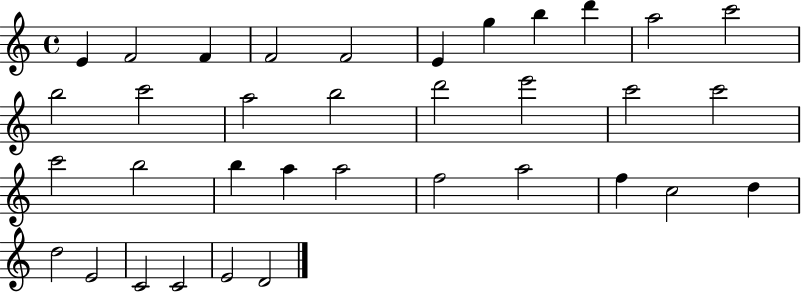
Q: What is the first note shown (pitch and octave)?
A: E4